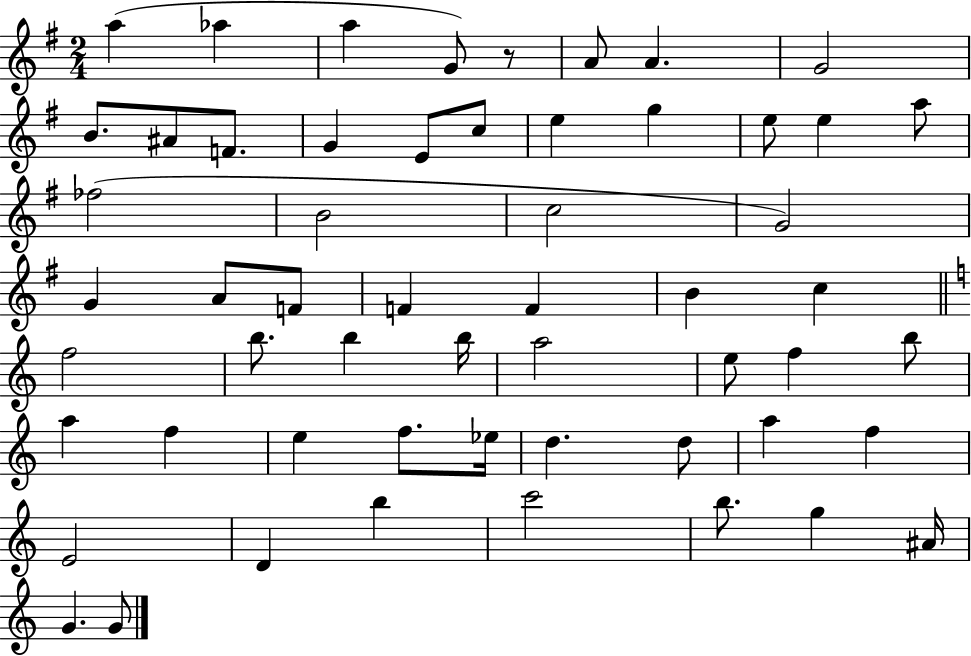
{
  \clef treble
  \numericTimeSignature
  \time 2/4
  \key g \major
  a''4( aes''4 | a''4 g'8) r8 | a'8 a'4. | g'2 | \break b'8. ais'8 f'8. | g'4 e'8 c''8 | e''4 g''4 | e''8 e''4 a''8 | \break fes''2( | b'2 | c''2 | g'2) | \break g'4 a'8 f'8 | f'4 f'4 | b'4 c''4 | \bar "||" \break \key c \major f''2 | b''8. b''4 b''16 | a''2 | e''8 f''4 b''8 | \break a''4 f''4 | e''4 f''8. ees''16 | d''4. d''8 | a''4 f''4 | \break e'2 | d'4 b''4 | c'''2 | b''8. g''4 ais'16 | \break g'4. g'8 | \bar "|."
}